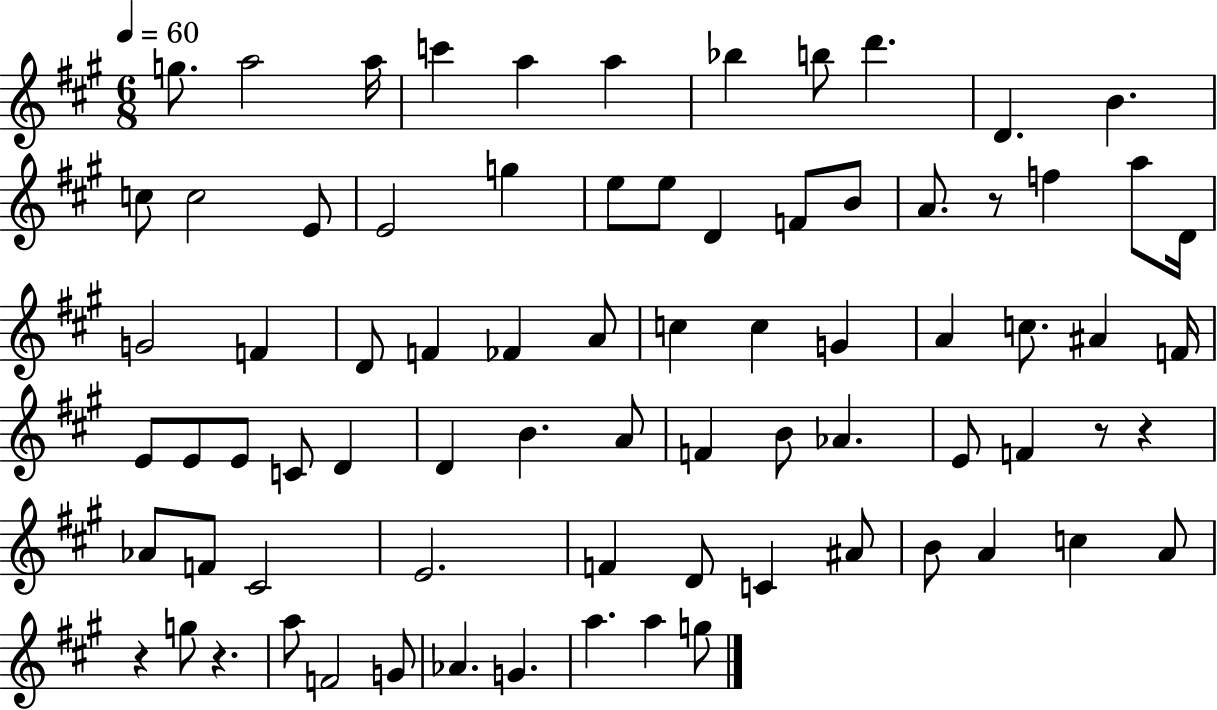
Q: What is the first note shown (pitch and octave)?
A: G5